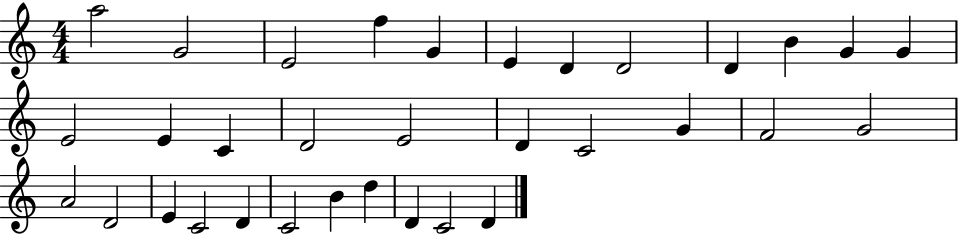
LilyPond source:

{
  \clef treble
  \numericTimeSignature
  \time 4/4
  \key c \major
  a''2 g'2 | e'2 f''4 g'4 | e'4 d'4 d'2 | d'4 b'4 g'4 g'4 | \break e'2 e'4 c'4 | d'2 e'2 | d'4 c'2 g'4 | f'2 g'2 | \break a'2 d'2 | e'4 c'2 d'4 | c'2 b'4 d''4 | d'4 c'2 d'4 | \break \bar "|."
}